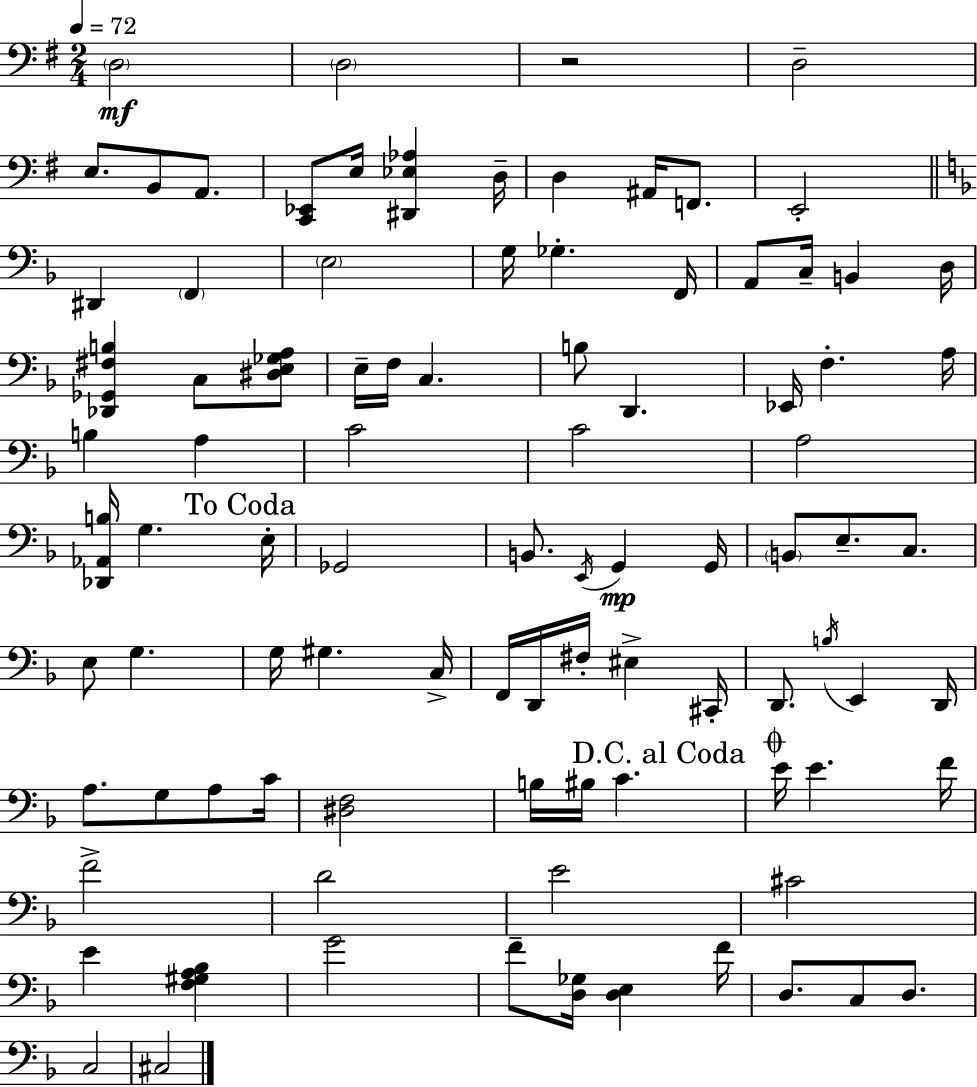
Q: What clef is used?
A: bass